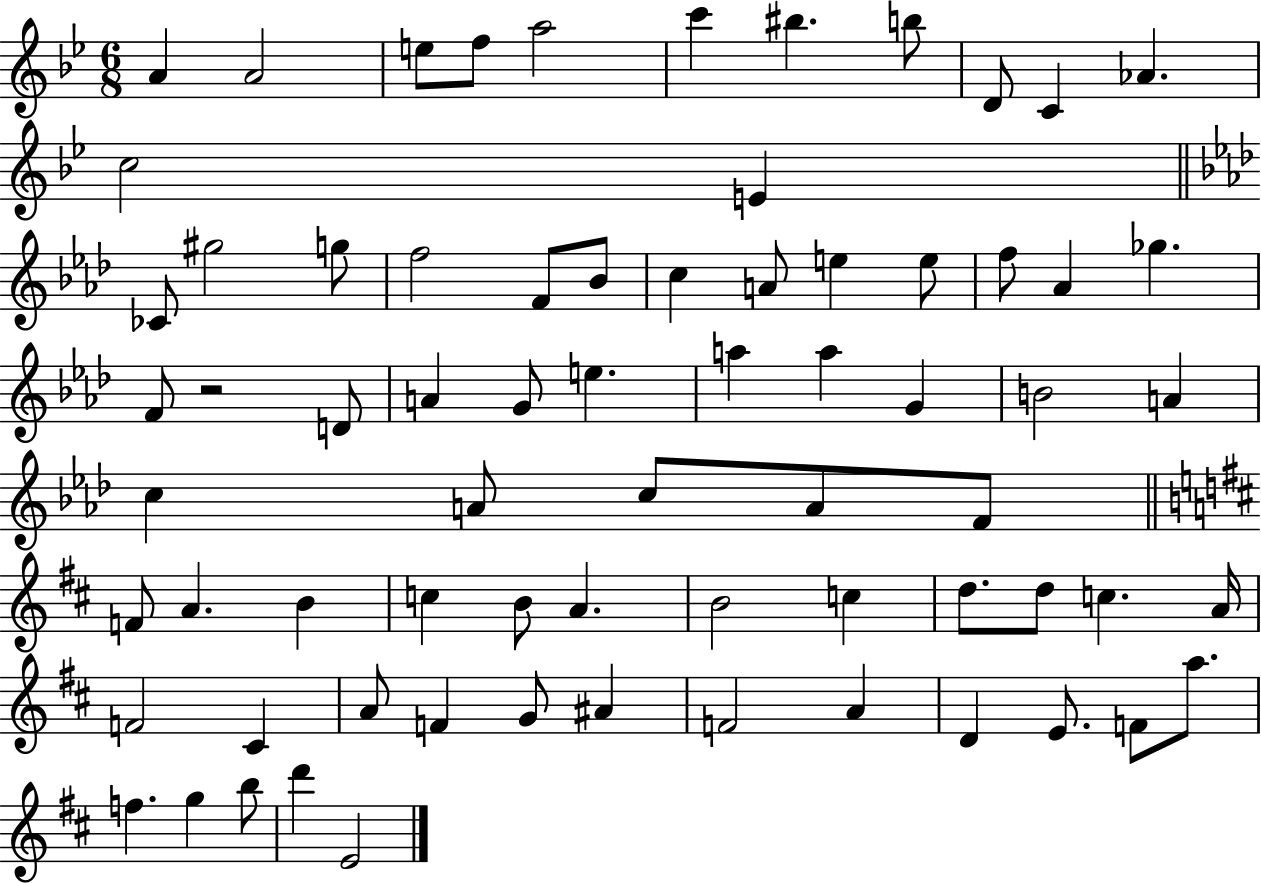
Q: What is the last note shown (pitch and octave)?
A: E4